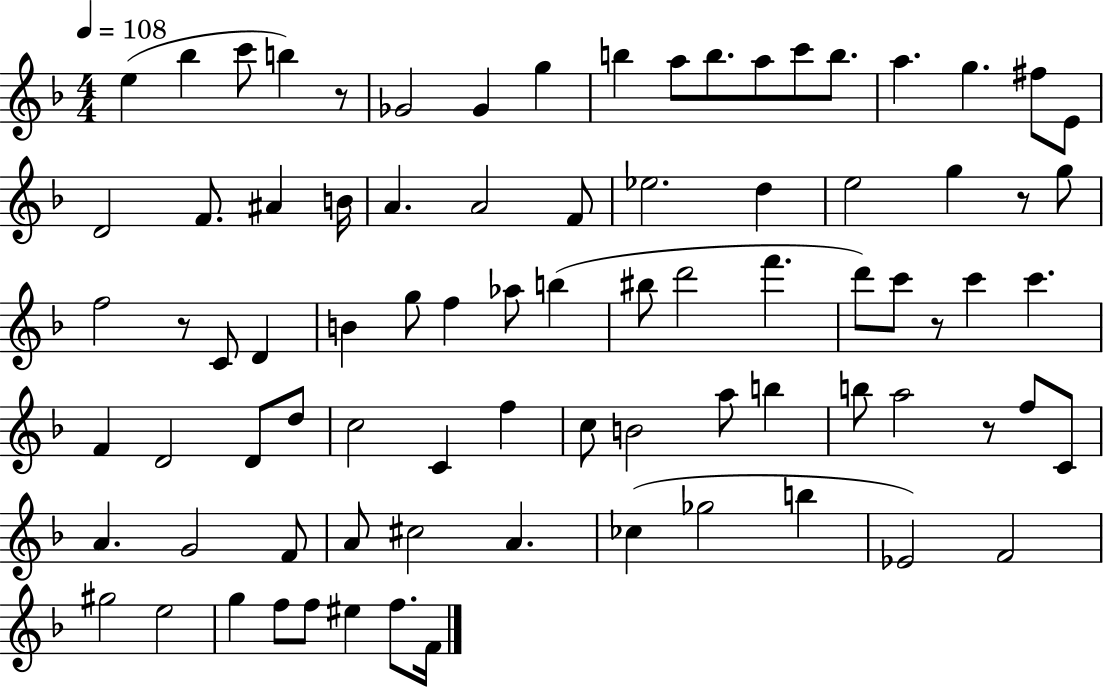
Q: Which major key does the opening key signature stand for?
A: F major